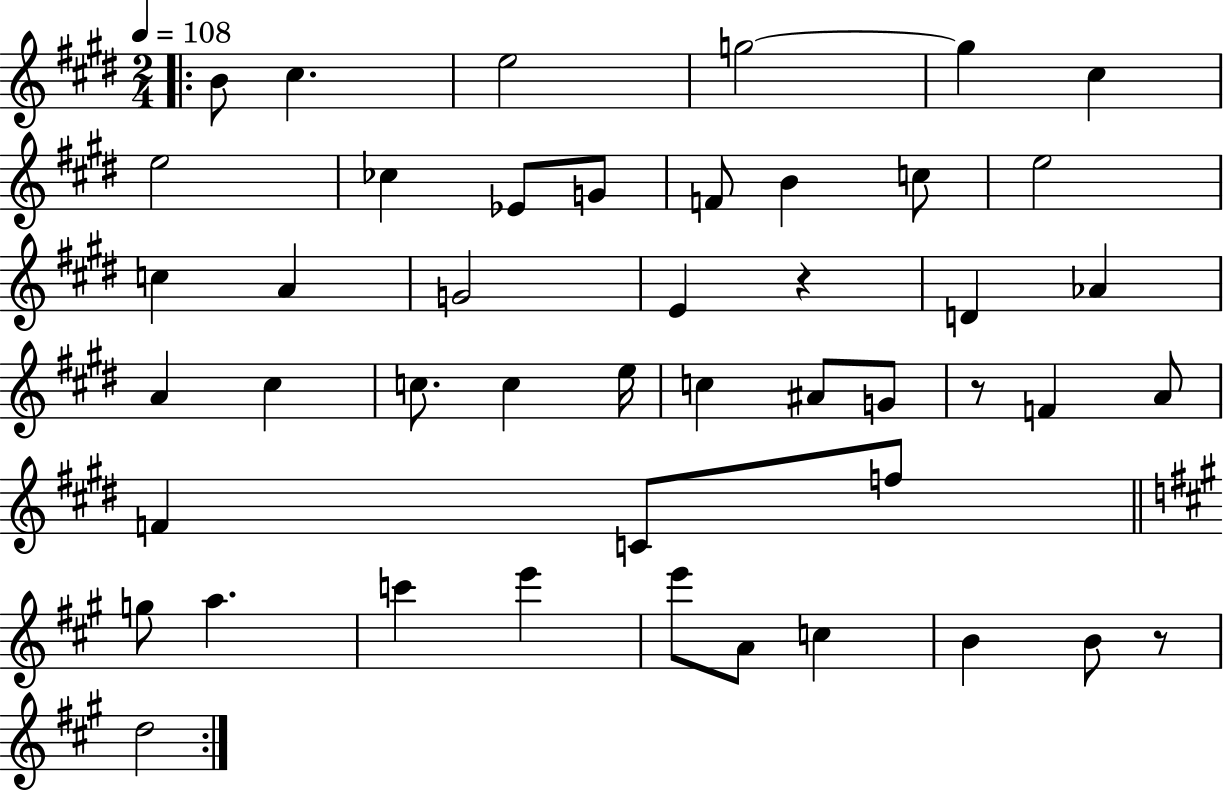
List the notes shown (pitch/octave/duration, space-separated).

B4/e C#5/q. E5/h G5/h G5/q C#5/q E5/h Cb5/q Eb4/e G4/e F4/e B4/q C5/e E5/h C5/q A4/q G4/h E4/q R/q D4/q Ab4/q A4/q C#5/q C5/e. C5/q E5/s C5/q A#4/e G4/e R/e F4/q A4/e F4/q C4/e F5/e G5/e A5/q. C6/q E6/q E6/e A4/e C5/q B4/q B4/e R/e D5/h